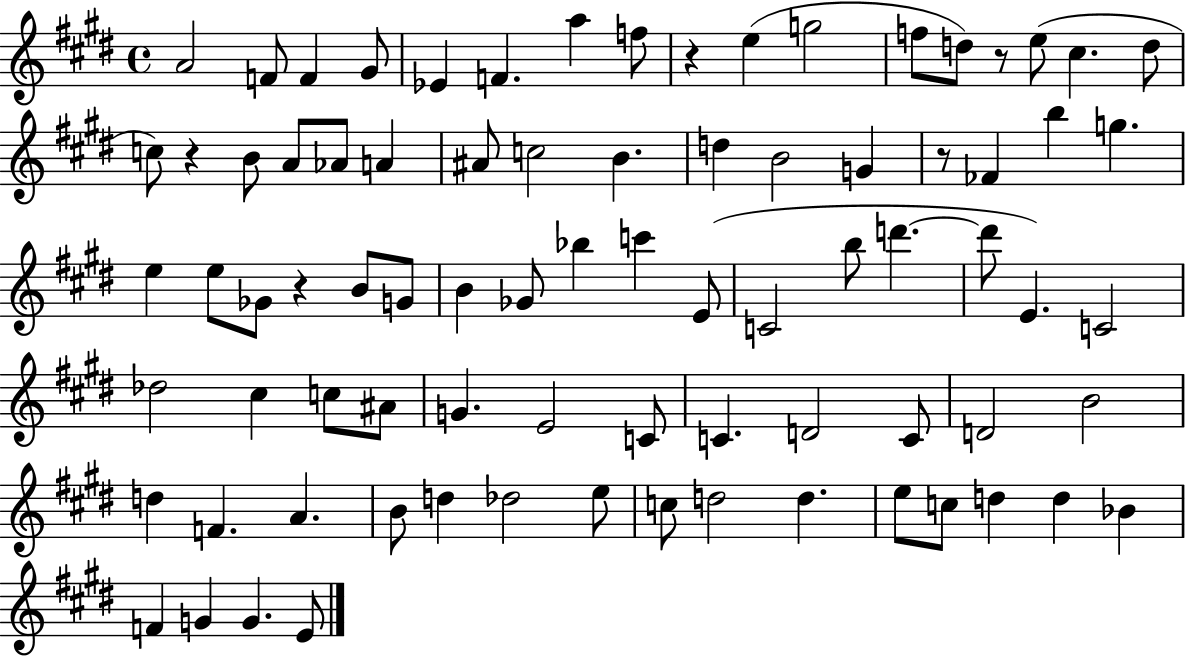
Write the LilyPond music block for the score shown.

{
  \clef treble
  \time 4/4
  \defaultTimeSignature
  \key e \major
  a'2 f'8 f'4 gis'8 | ees'4 f'4. a''4 f''8 | r4 e''4( g''2 | f''8 d''8) r8 e''8( cis''4. d''8 | \break c''8) r4 b'8 a'8 aes'8 a'4 | ais'8 c''2 b'4. | d''4 b'2 g'4 | r8 fes'4 b''4 g''4. | \break e''4 e''8 ges'8 r4 b'8 g'8 | b'4 ges'8 bes''4 c'''4 e'8( | c'2 b''8 d'''4.~ | d'''8 e'4.) c'2 | \break des''2 cis''4 c''8 ais'8 | g'4. e'2 c'8 | c'4. d'2 c'8 | d'2 b'2 | \break d''4 f'4. a'4. | b'8 d''4 des''2 e''8 | c''8 d''2 d''4. | e''8 c''8 d''4 d''4 bes'4 | \break f'4 g'4 g'4. e'8 | \bar "|."
}